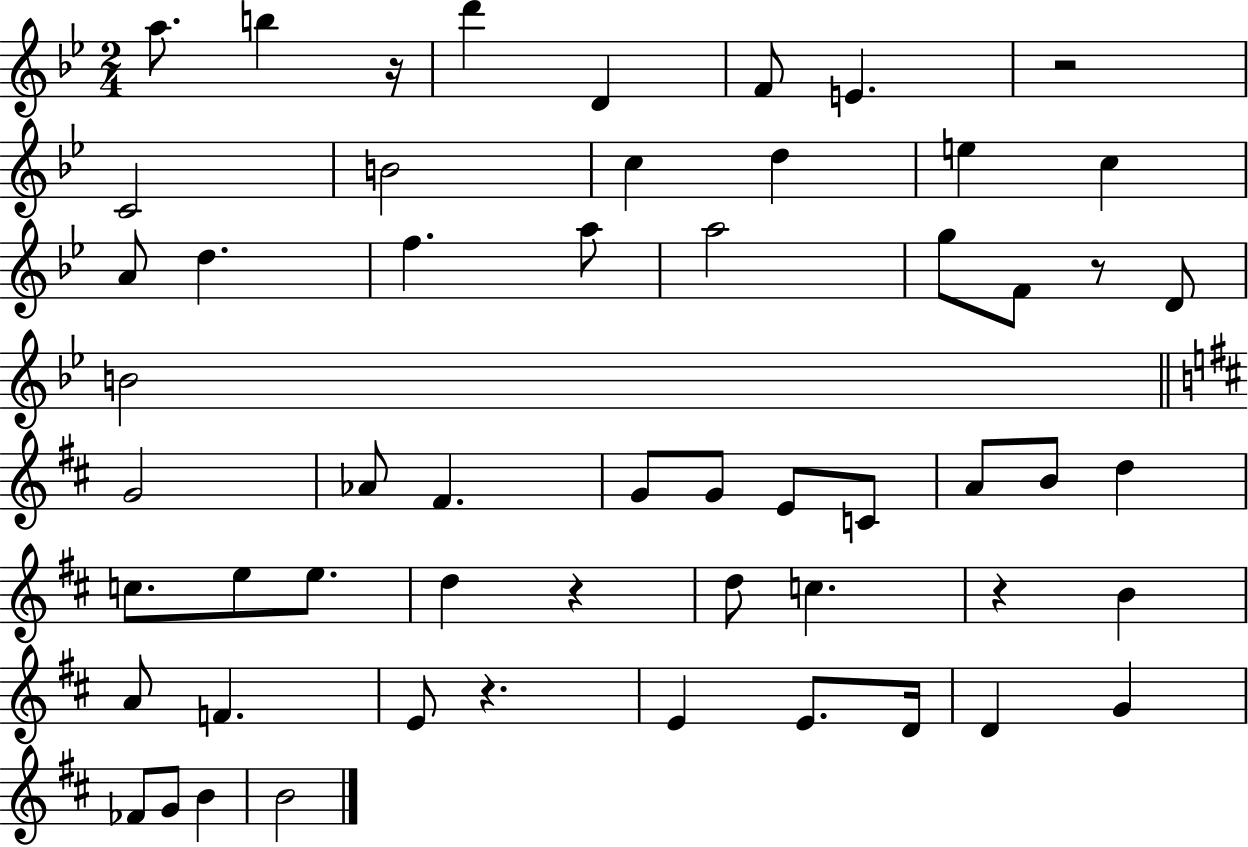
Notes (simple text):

A5/e. B5/q R/s D6/q D4/q F4/e E4/q. R/h C4/h B4/h C5/q D5/q E5/q C5/q A4/e D5/q. F5/q. A5/e A5/h G5/e F4/e R/e D4/e B4/h G4/h Ab4/e F#4/q. G4/e G4/e E4/e C4/e A4/e B4/e D5/q C5/e. E5/e E5/e. D5/q R/q D5/e C5/q. R/q B4/q A4/e F4/q. E4/e R/q. E4/q E4/e. D4/s D4/q G4/q Fb4/e G4/e B4/q B4/h